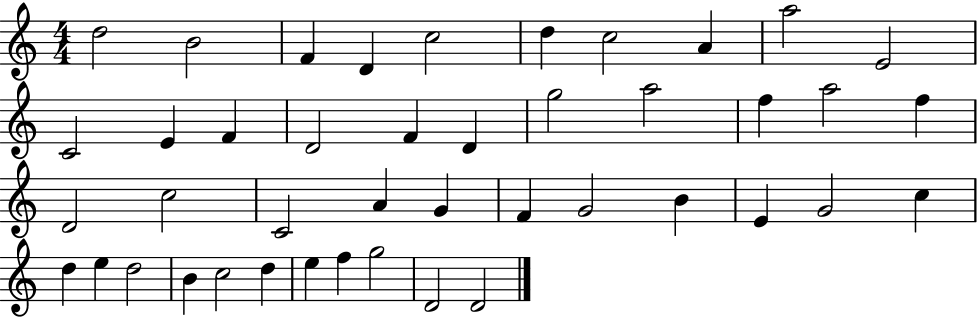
D5/h B4/h F4/q D4/q C5/h D5/q C5/h A4/q A5/h E4/h C4/h E4/q F4/q D4/h F4/q D4/q G5/h A5/h F5/q A5/h F5/q D4/h C5/h C4/h A4/q G4/q F4/q G4/h B4/q E4/q G4/h C5/q D5/q E5/q D5/h B4/q C5/h D5/q E5/q F5/q G5/h D4/h D4/h